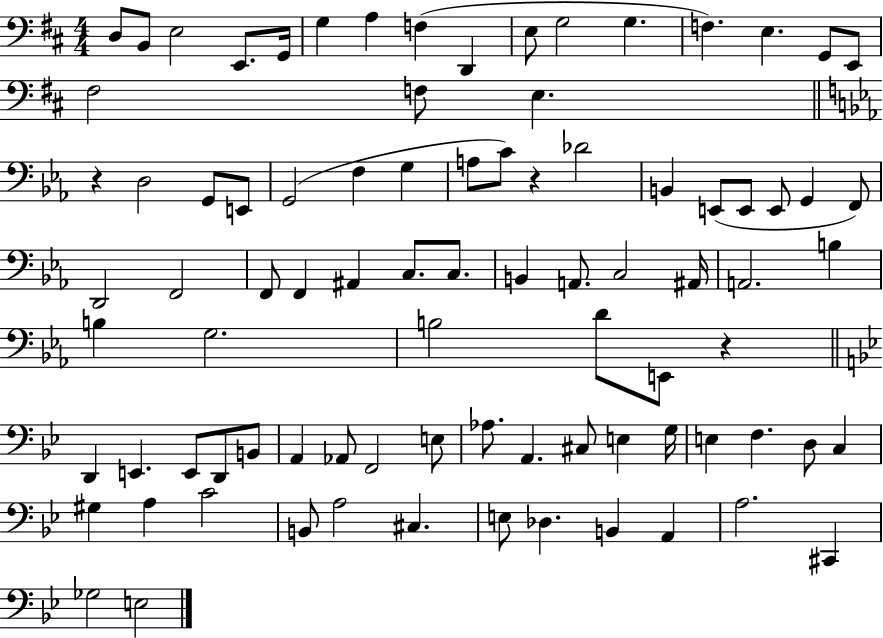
{
  \clef bass
  \numericTimeSignature
  \time 4/4
  \key d \major
  d8 b,8 e2 e,8. g,16 | g4 a4 f4( d,4 | e8 g2 g4. | f4.) e4. g,8 e,8 | \break fis2 f8 e4. | \bar "||" \break \key ees \major r4 d2 g,8 e,8 | g,2( f4 g4 | a8 c'8) r4 des'2 | b,4 e,8( e,8 e,8 g,4 f,8) | \break d,2 f,2 | f,8 f,4 ais,4 c8. c8. | b,4 a,8. c2 ais,16 | a,2. b4 | \break b4 g2. | b2 d'8 e,8 r4 | \bar "||" \break \key bes \major d,4 e,4. e,8 d,8 b,8 | a,4 aes,8 f,2 e8 | aes8. a,4. cis8 e4 g16 | e4 f4. d8 c4 | \break gis4 a4 c'2 | b,8 a2 cis4. | e8 des4. b,4 a,4 | a2. cis,4 | \break ges2 e2 | \bar "|."
}